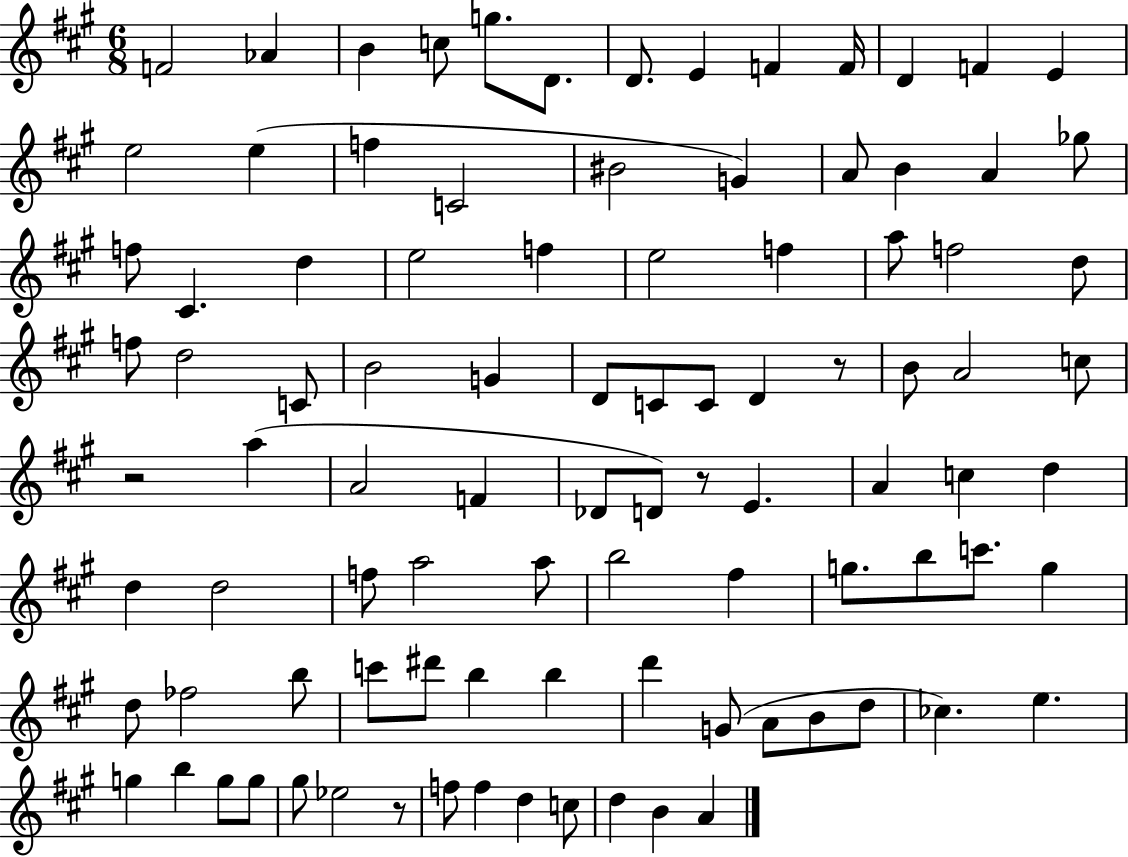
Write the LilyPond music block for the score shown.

{
  \clef treble
  \numericTimeSignature
  \time 6/8
  \key a \major
  f'2 aes'4 | b'4 c''8 g''8. d'8. | d'8. e'4 f'4 f'16 | d'4 f'4 e'4 | \break e''2 e''4( | f''4 c'2 | bis'2 g'4) | a'8 b'4 a'4 ges''8 | \break f''8 cis'4. d''4 | e''2 f''4 | e''2 f''4 | a''8 f''2 d''8 | \break f''8 d''2 c'8 | b'2 g'4 | d'8 c'8 c'8 d'4 r8 | b'8 a'2 c''8 | \break r2 a''4( | a'2 f'4 | des'8 d'8) r8 e'4. | a'4 c''4 d''4 | \break d''4 d''2 | f''8 a''2 a''8 | b''2 fis''4 | g''8. b''8 c'''8. g''4 | \break d''8 fes''2 b''8 | c'''8 dis'''8 b''4 b''4 | d'''4 g'8( a'8 b'8 d''8 | ces''4.) e''4. | \break g''4 b''4 g''8 g''8 | gis''8 ees''2 r8 | f''8 f''4 d''4 c''8 | d''4 b'4 a'4 | \break \bar "|."
}